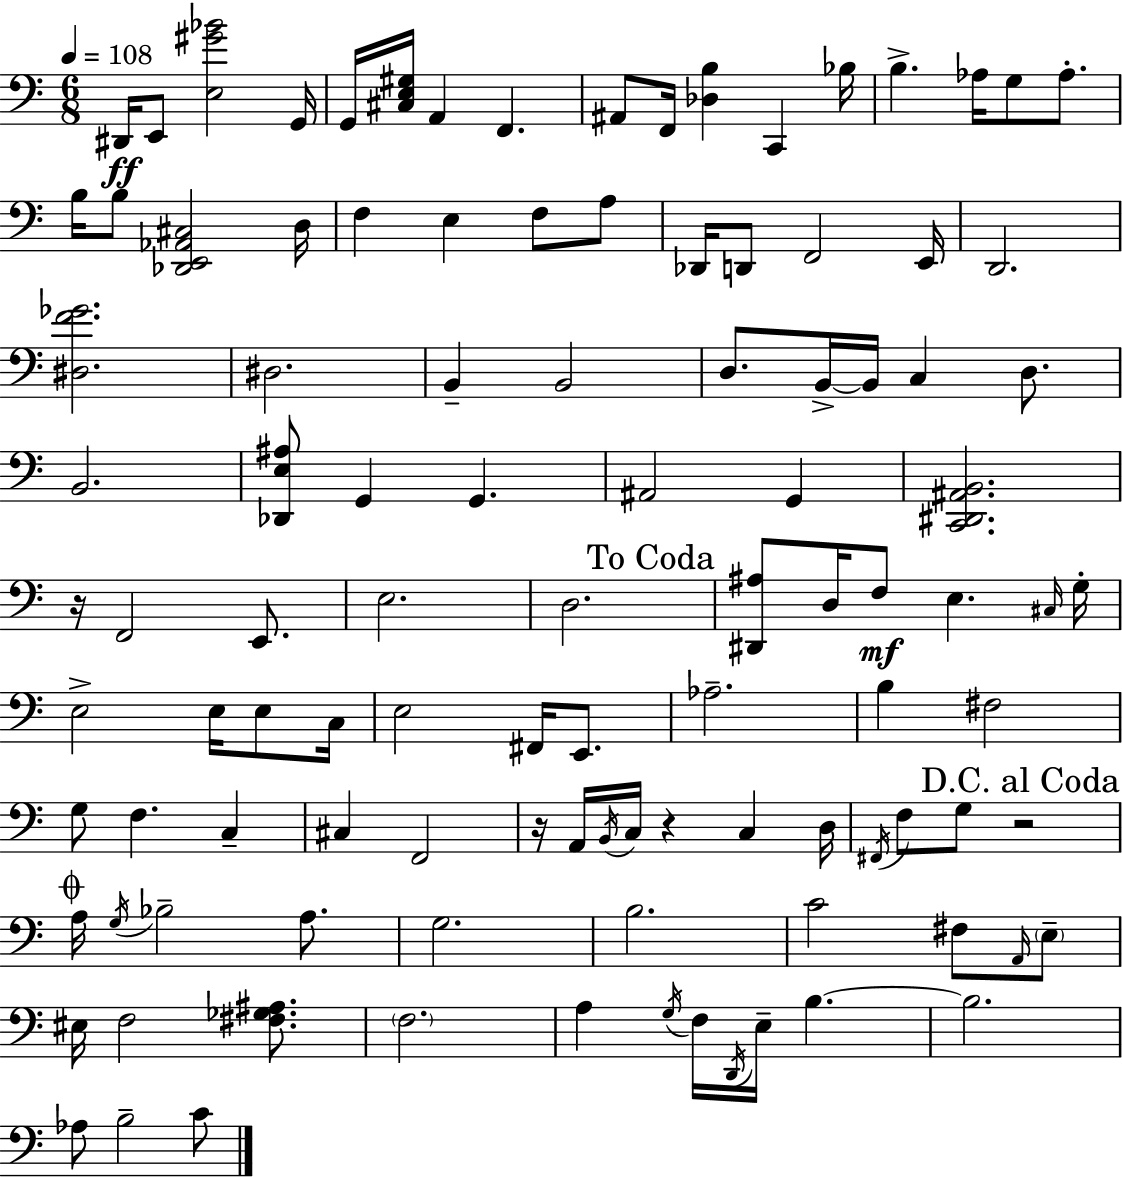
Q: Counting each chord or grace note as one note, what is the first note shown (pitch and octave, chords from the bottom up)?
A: D#2